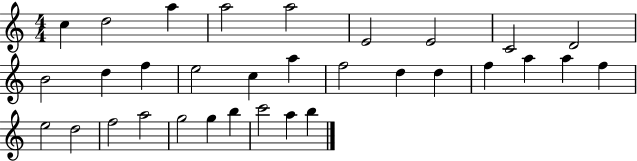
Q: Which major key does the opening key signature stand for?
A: C major